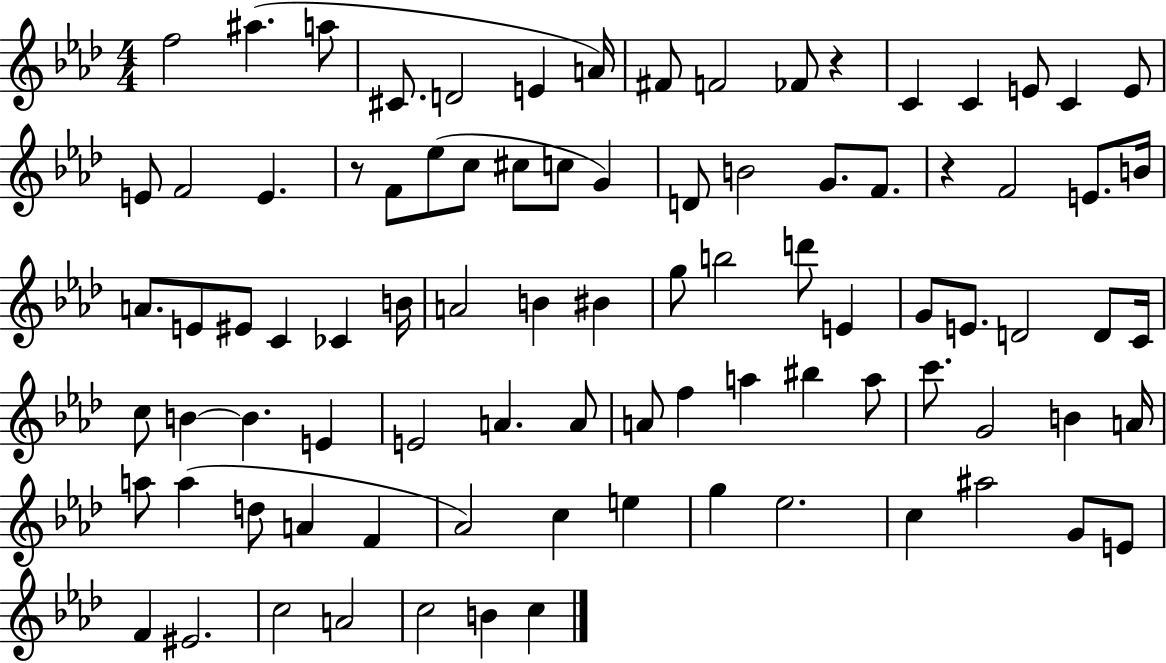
F5/h A#5/q. A5/e C#4/e. D4/h E4/q A4/s F#4/e F4/h Fb4/e R/q C4/q C4/q E4/e C4/q E4/e E4/e F4/h E4/q. R/e F4/e Eb5/e C5/e C#5/e C5/e G4/q D4/e B4/h G4/e. F4/e. R/q F4/h E4/e. B4/s A4/e. E4/e E#4/e C4/q Cb4/q B4/s A4/h B4/q B#4/q G5/e B5/h D6/e E4/q G4/e E4/e. D4/h D4/e C4/s C5/e B4/q B4/q. E4/q E4/h A4/q. A4/e A4/e F5/q A5/q B#5/q A5/e C6/e. G4/h B4/q A4/s A5/e A5/q D5/e A4/q F4/q Ab4/h C5/q E5/q G5/q Eb5/h. C5/q A#5/h G4/e E4/e F4/q E#4/h. C5/h A4/h C5/h B4/q C5/q